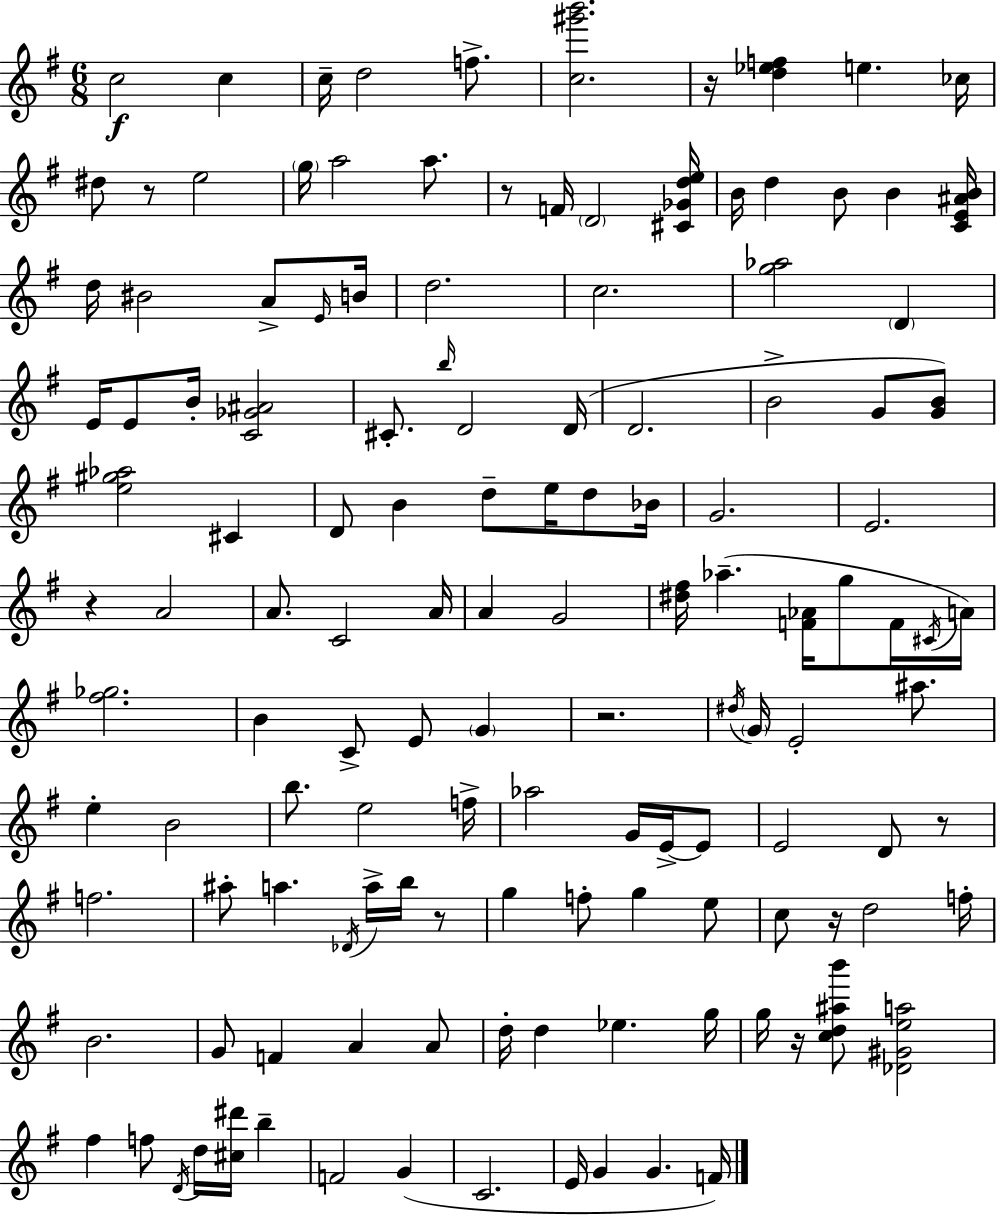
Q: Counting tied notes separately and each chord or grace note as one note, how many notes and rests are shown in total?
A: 133